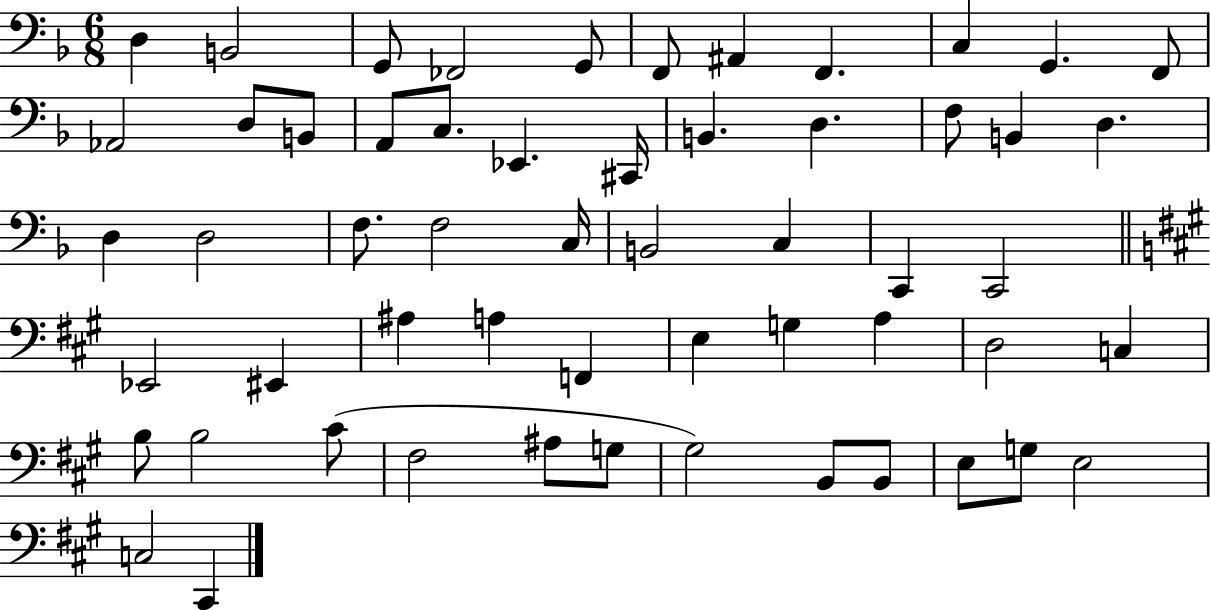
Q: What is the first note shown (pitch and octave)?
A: D3